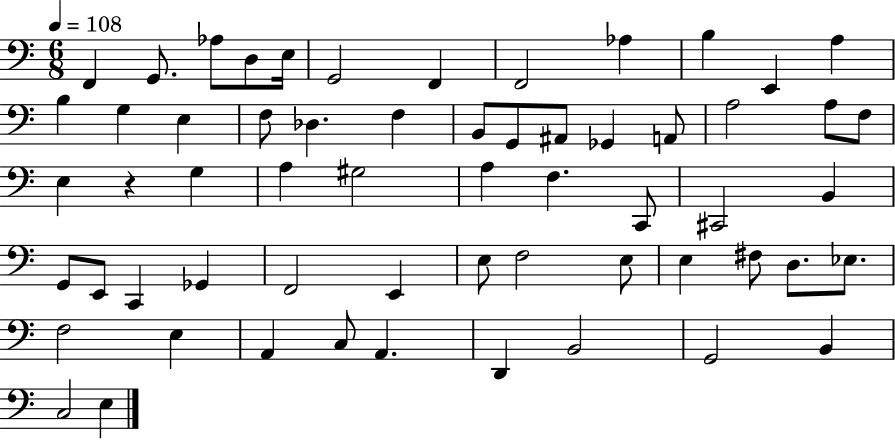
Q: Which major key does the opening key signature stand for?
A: C major